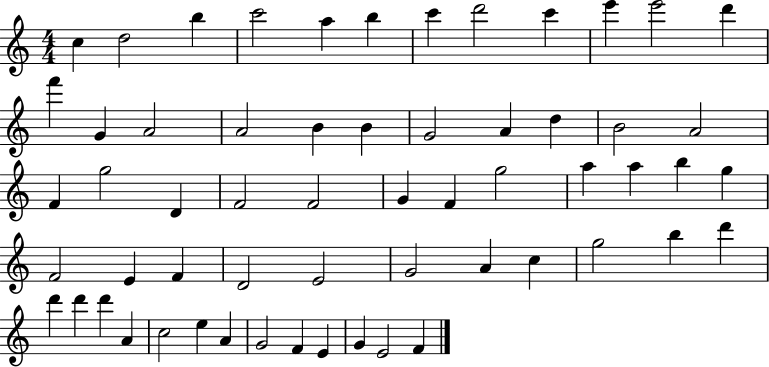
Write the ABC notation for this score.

X:1
T:
M:4/4
L:1/8
K:C
c2 d4 b2 | c'4 a2 b2 | c'2 d'4 c'2 | e'2 e'4 d'2 |
f'2 G2 A4 | A4 B2 B2 | G4 A2 d2 | B4 A4 |
F2 g4 D2 | F4 F4 | G2 F2 g4 | a2 a2 b2 g2 |
F4 E2 F2 | D4 E4 | G4 A2 c2 | g4 b2 d'2 |
d'2 d'2 d'2 A2 | c4 e2 A2 | G4 F2 E2 | G2 E4 F2 |]